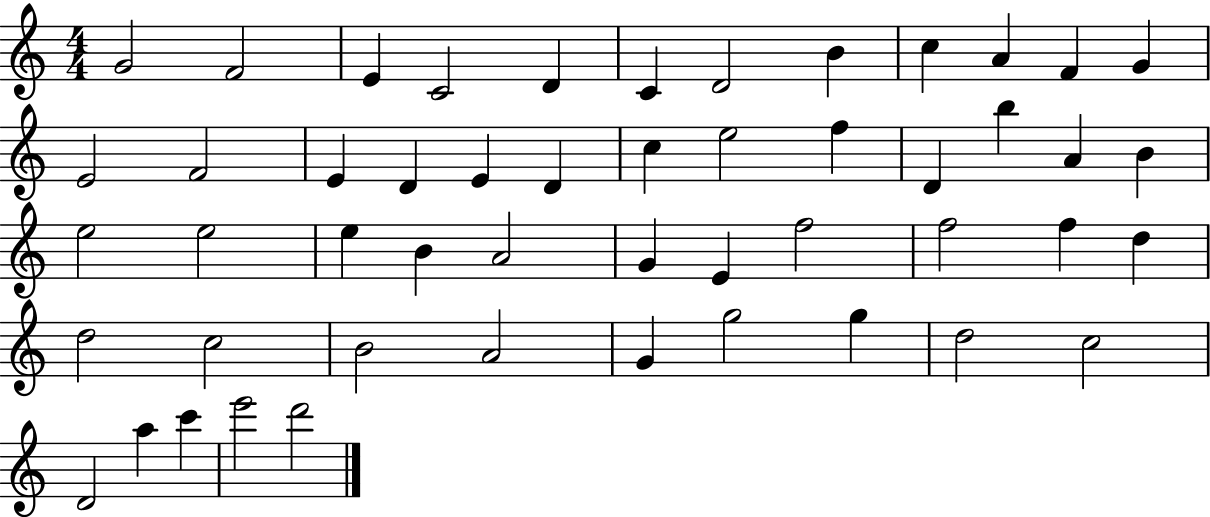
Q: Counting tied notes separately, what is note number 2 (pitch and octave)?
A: F4